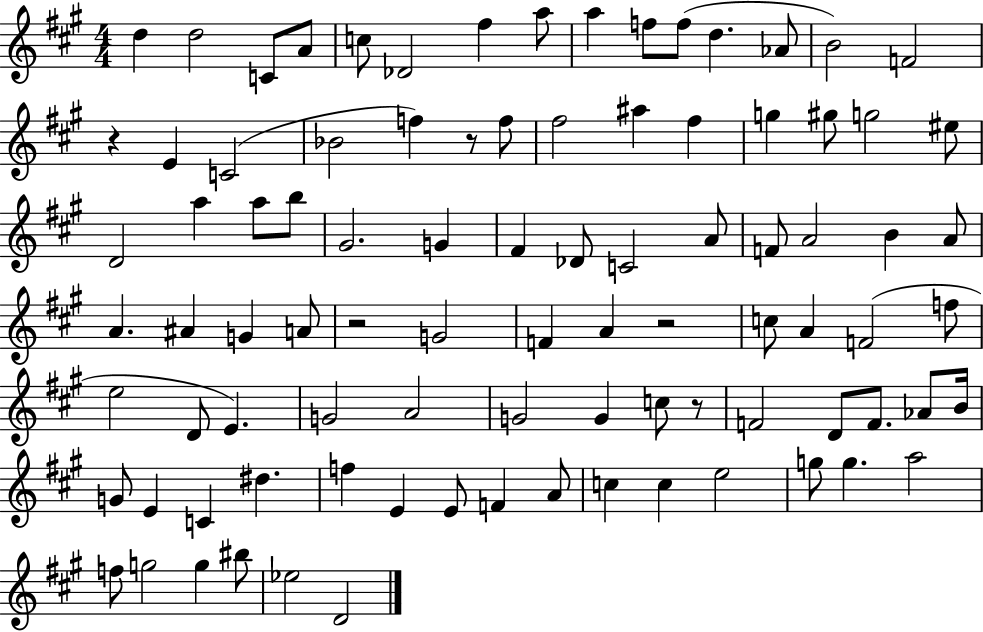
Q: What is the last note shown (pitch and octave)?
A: D4